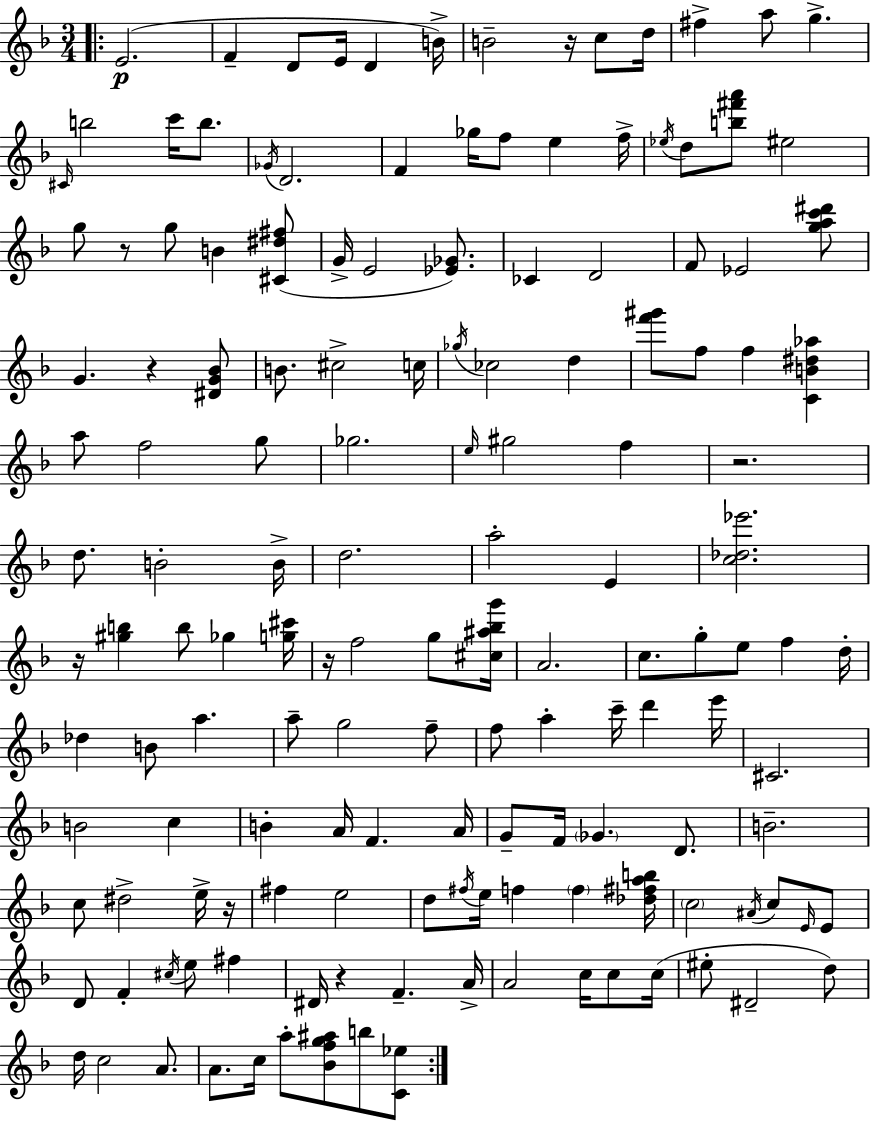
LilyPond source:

{
  \clef treble
  \numericTimeSignature
  \time 3/4
  \key d \minor
  \repeat volta 2 { \bar ".|:" e'2.(\p | f'4-- d'8 e'16 d'4 b'16->) | b'2-- r16 c''8 d''16 | fis''4-> a''8 g''4.-> | \break \grace { cis'16 } b''2 c'''16 b''8. | \acciaccatura { ges'16 } d'2. | f'4 ges''16 f''8 e''4 f''16-> | \acciaccatura { ees''16 } d''8 <b'' fis''' a'''>8 eis''2 | \break g''8 r8 g''8 b'4 <cis' dis'' fis''>8( | g'16-> e'2 <ees' ges'>8.) | ces'4 d'2 | f'8 ees'2 <g'' a'' c''' dis'''>8 | \break g'4. r4 <dis' g' bes'>8 | b'8. cis''2-> c''16 | \acciaccatura { ges''16 } ces''2 d''4 | <f''' gis'''>8 f''8 f''4 <c' b' dis'' aes''>4 | \break a''8 f''2 g''8 | ges''2. | \grace { e''16 } gis''2 f''4 | r2. | \break d''8. b'2-. b'16-> | d''2. | a''2-. e'4 | <c'' des'' ees'''>2. | \break r16 <gis'' b''>4 b''8 ges''4 <g'' cis'''>16 | r16 f''2 g''8 <cis'' ais'' bes'' g'''>16 | a'2. | c''8. g''8-. e''8 f''4 d''16-. | \break des''4 b'8 a''4. | a''8-- g''2 f''8-- | f''8 a''4-. c'''16-- d'''4 e'''16 | cis'2. | \break b'2 c''4 | b'4-. a'16 f'4. a'16 | g'8-- f'16 \parenthesize ges'4. d'8. | b'2.-- | \break c''8 dis''2-> e''16-> r16 | fis''4 e''2 | d''8 \acciaccatura { fis''16 } e''16 f''4 \parenthesize f''4 <des'' fis'' a'' b''>16 | \parenthesize c''2 \acciaccatura { ais'16 } c''8 \grace { e'16 } e'8 | \break d'8 f'4-. \acciaccatura { cis''16 } e''8 fis''4 | dis'16 r4 f'4.-- a'16-> | a'2 c''16 c''8 c''16( | eis''8-. dis'2-- d''8) | \break d''16 c''2 a'8. | a'8. c''16 a''8-. <bes' f'' g'' ais''>8 b''8 <c' ees''>8 | }
}